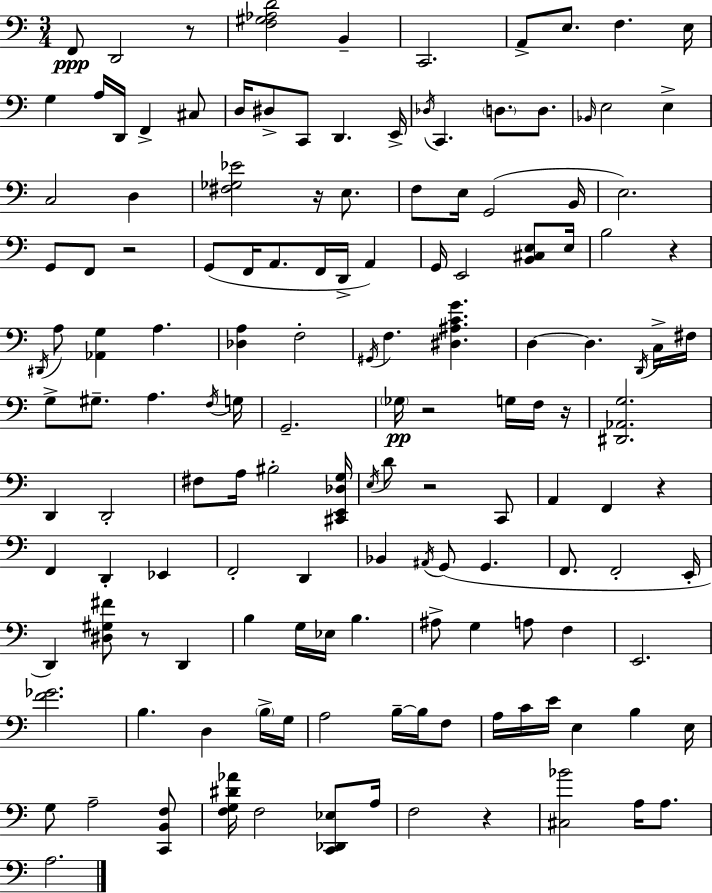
X:1
T:
M:3/4
L:1/8
K:C clef=bass
!ppp!F,, D,,4 z | [F,^G,_A,D]4 !tenuto!B,,2 | C,,6 | !accent!A,, E,3/2 F,3 E,/2 |
G,2 A,/2 D,,/2 !accent!F,,2 ^C, | D,/2 !accent!^D, C,, =D,,3 !accent!E,,/2 | {/_D,/2} C,,3 =D,3/2 =D,3/2 | {_B,,/2} E,4 !accent!E,2 |
C,4 D,2 | [^F,_G,_E]4 z/2 =E,3/2 | F, E,/2 (G,,4 B,,/2 | E,6) |
G,, F,, z4 | (G,, F,,/2 A,,3/2 F,,/2 !accent!D,,/2 A,,2) | G,,/2 E,,4 [B,,^C,E,] E,/2 | B,4 z2 |
{/^D,,/2} A, [_A,,G,]2 =A,3 | [_D,A,]2 .F,4 | {/^G,,/2} F,3 [^D,^A,C=G]3 | D,2- D,3 {/D,,/2} !accent!C,/2 ^F,/2 |
!accent!G, !tenuto!^G,3/2 A,3 {/F,/2} =G,/2 | !tenuto!G,,6 | !pp!_G,/2 z4 =G,/2 F,/2 z/2 | [^D,,_A,,G,]6 |
D,,2 .D,,4 | ^F, A,/2 .^B,4 [^C,,E,,_D,G,]/2 | {/E,/2} D z4 C,, | A,,2 F,,2 z2 |
F,,2 .D,,2 _E,,2 | .F,,4 D,,2 | _B,,2 {/^A,,/2} (G,, G,,3 | F,,3/2 .F,,4 .E,,/2 |
D,,2) [^D,^G,^F] z =D,,2 | B,2 G,/2 _E,/2 B,3 | !accent!^A, G,2 =A, F,2 | E,,6 |
[F_G]6 | B,3 D,2 !accent!B,/2 G,/2 | A,4 !tenuto!B,/2- B,/2 F, | A,/2 C/2 E/2 E,2 B,2 E,/2 |
G, !tenuto!A,4 [C,,B,,F,] | [F,G,^D_A]/2 F,4 [C,,_D,,_E,] =A,/2 | F,4 z2 | [^C,_B]4 A,/2 A,3/2 |
A,6 |]